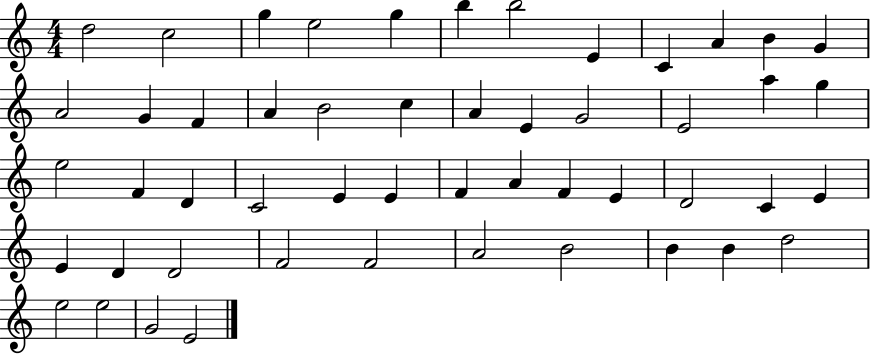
{
  \clef treble
  \numericTimeSignature
  \time 4/4
  \key c \major
  d''2 c''2 | g''4 e''2 g''4 | b''4 b''2 e'4 | c'4 a'4 b'4 g'4 | \break a'2 g'4 f'4 | a'4 b'2 c''4 | a'4 e'4 g'2 | e'2 a''4 g''4 | \break e''2 f'4 d'4 | c'2 e'4 e'4 | f'4 a'4 f'4 e'4 | d'2 c'4 e'4 | \break e'4 d'4 d'2 | f'2 f'2 | a'2 b'2 | b'4 b'4 d''2 | \break e''2 e''2 | g'2 e'2 | \bar "|."
}